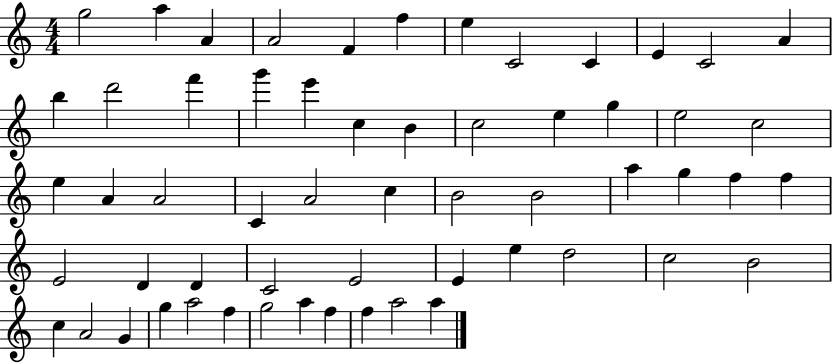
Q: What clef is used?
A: treble